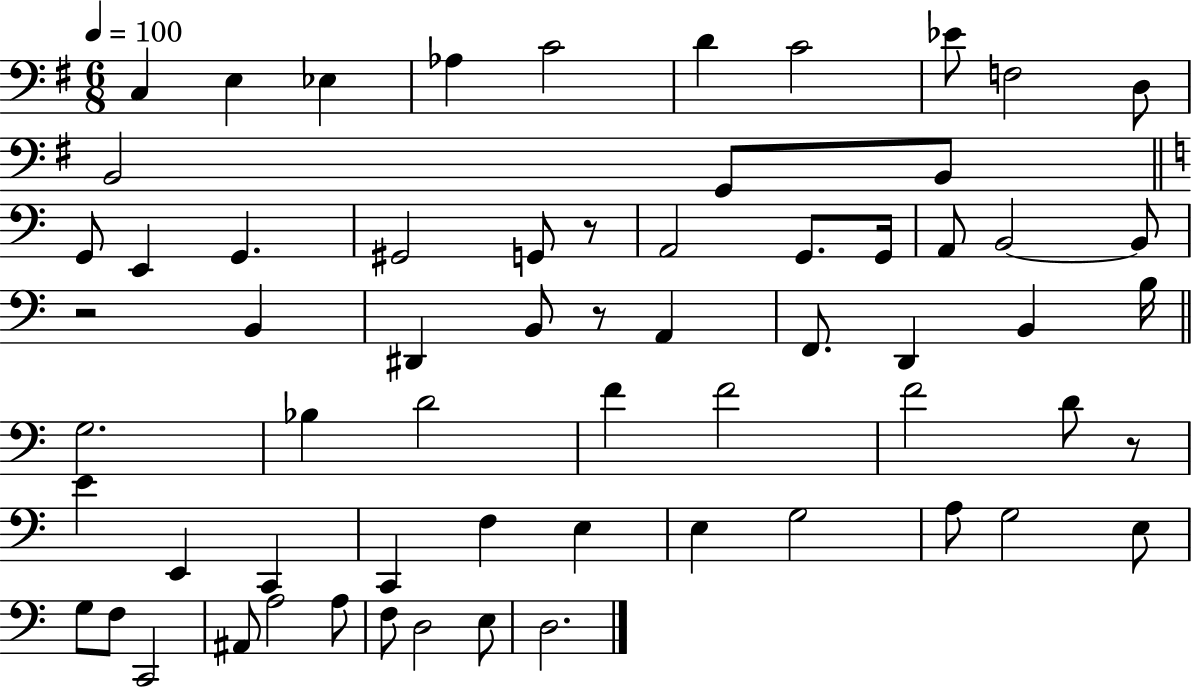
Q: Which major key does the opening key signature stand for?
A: G major